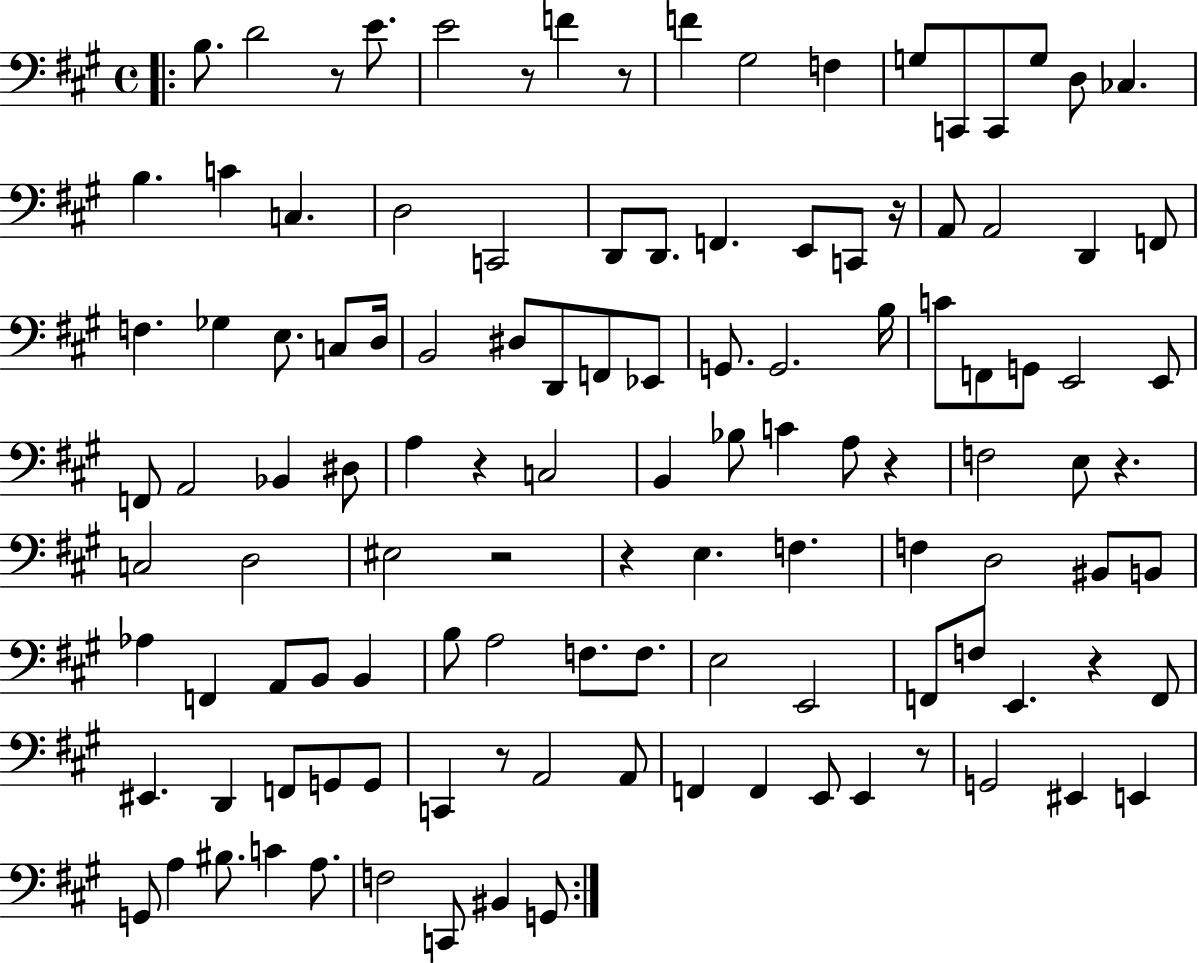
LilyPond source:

{
  \clef bass
  \time 4/4
  \defaultTimeSignature
  \key a \major
  \repeat volta 2 { \bar ".|:" b8. d'2 r8 e'8. | e'2 r8 f'4 r8 | f'4 gis2 f4 | g8 c,8 c,8 g8 d8 ces4. | \break b4. c'4 c4. | d2 c,2 | d,8 d,8. f,4. e,8 c,8 r16 | a,8 a,2 d,4 f,8 | \break f4. ges4 e8. c8 d16 | b,2 dis8 d,8 f,8 ees,8 | g,8. g,2. b16 | c'8 f,8 g,8 e,2 e,8 | \break f,8 a,2 bes,4 dis8 | a4 r4 c2 | b,4 bes8 c'4 a8 r4 | f2 e8 r4. | \break c2 d2 | eis2 r2 | r4 e4. f4. | f4 d2 bis,8 b,8 | \break aes4 f,4 a,8 b,8 b,4 | b8 a2 f8. f8. | e2 e,2 | f,8 f8 e,4. r4 f,8 | \break eis,4. d,4 f,8 g,8 g,8 | c,4 r8 a,2 a,8 | f,4 f,4 e,8 e,4 r8 | g,2 eis,4 e,4 | \break g,8 a4 bis8. c'4 a8. | f2 c,8 bis,4 g,8 | }
}